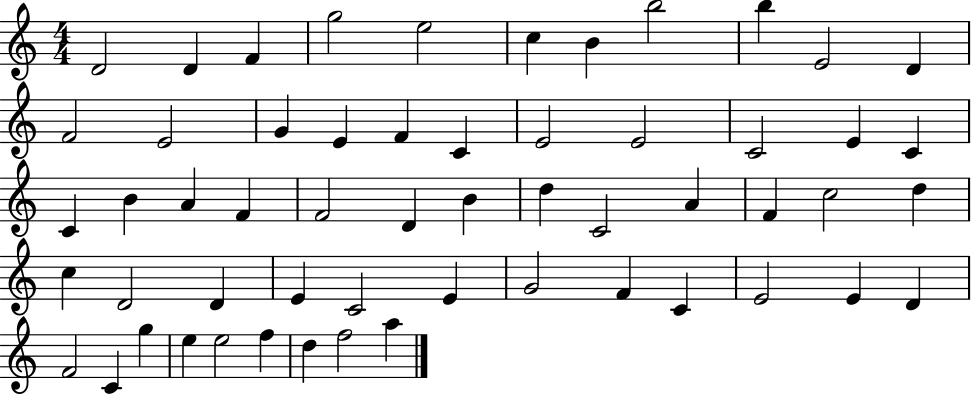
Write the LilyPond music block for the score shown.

{
  \clef treble
  \numericTimeSignature
  \time 4/4
  \key c \major
  d'2 d'4 f'4 | g''2 e''2 | c''4 b'4 b''2 | b''4 e'2 d'4 | \break f'2 e'2 | g'4 e'4 f'4 c'4 | e'2 e'2 | c'2 e'4 c'4 | \break c'4 b'4 a'4 f'4 | f'2 d'4 b'4 | d''4 c'2 a'4 | f'4 c''2 d''4 | \break c''4 d'2 d'4 | e'4 c'2 e'4 | g'2 f'4 c'4 | e'2 e'4 d'4 | \break f'2 c'4 g''4 | e''4 e''2 f''4 | d''4 f''2 a''4 | \bar "|."
}